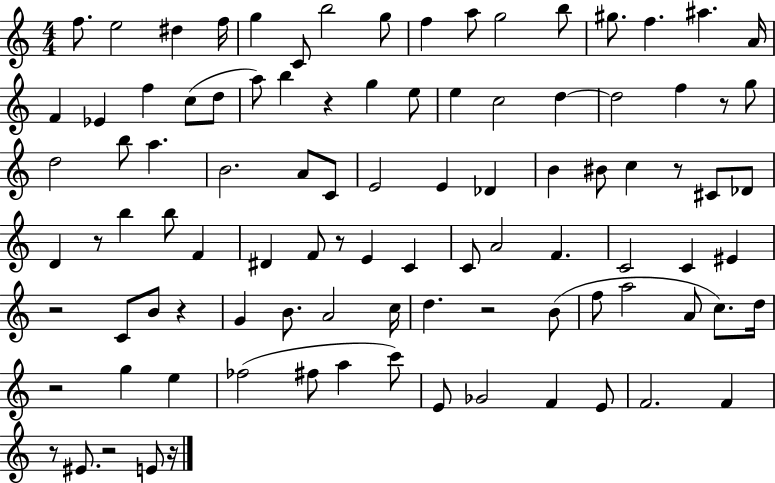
F5/e. E5/h D#5/q F5/s G5/q C4/e B5/h G5/e F5/q A5/e G5/h B5/e G#5/e. F5/q. A#5/q. A4/s F4/q Eb4/q F5/q C5/e D5/e A5/e B5/q R/q G5/q E5/e E5/q C5/h D5/q D5/h F5/q R/e G5/e D5/h B5/e A5/q. B4/h. A4/e C4/e E4/h E4/q Db4/q B4/q B#4/e C5/q R/e C#4/e Db4/e D4/q R/e B5/q B5/e F4/q D#4/q F4/e R/e E4/q C4/q C4/e A4/h F4/q. C4/h C4/q E#4/q R/h C4/e B4/e R/q G4/q B4/e. A4/h C5/s D5/q. R/h B4/e F5/e A5/h A4/e C5/e. D5/s R/h G5/q E5/q Fb5/h F#5/e A5/q C6/e E4/e Gb4/h F4/q E4/e F4/h. F4/q R/e E#4/e. R/h E4/e R/s